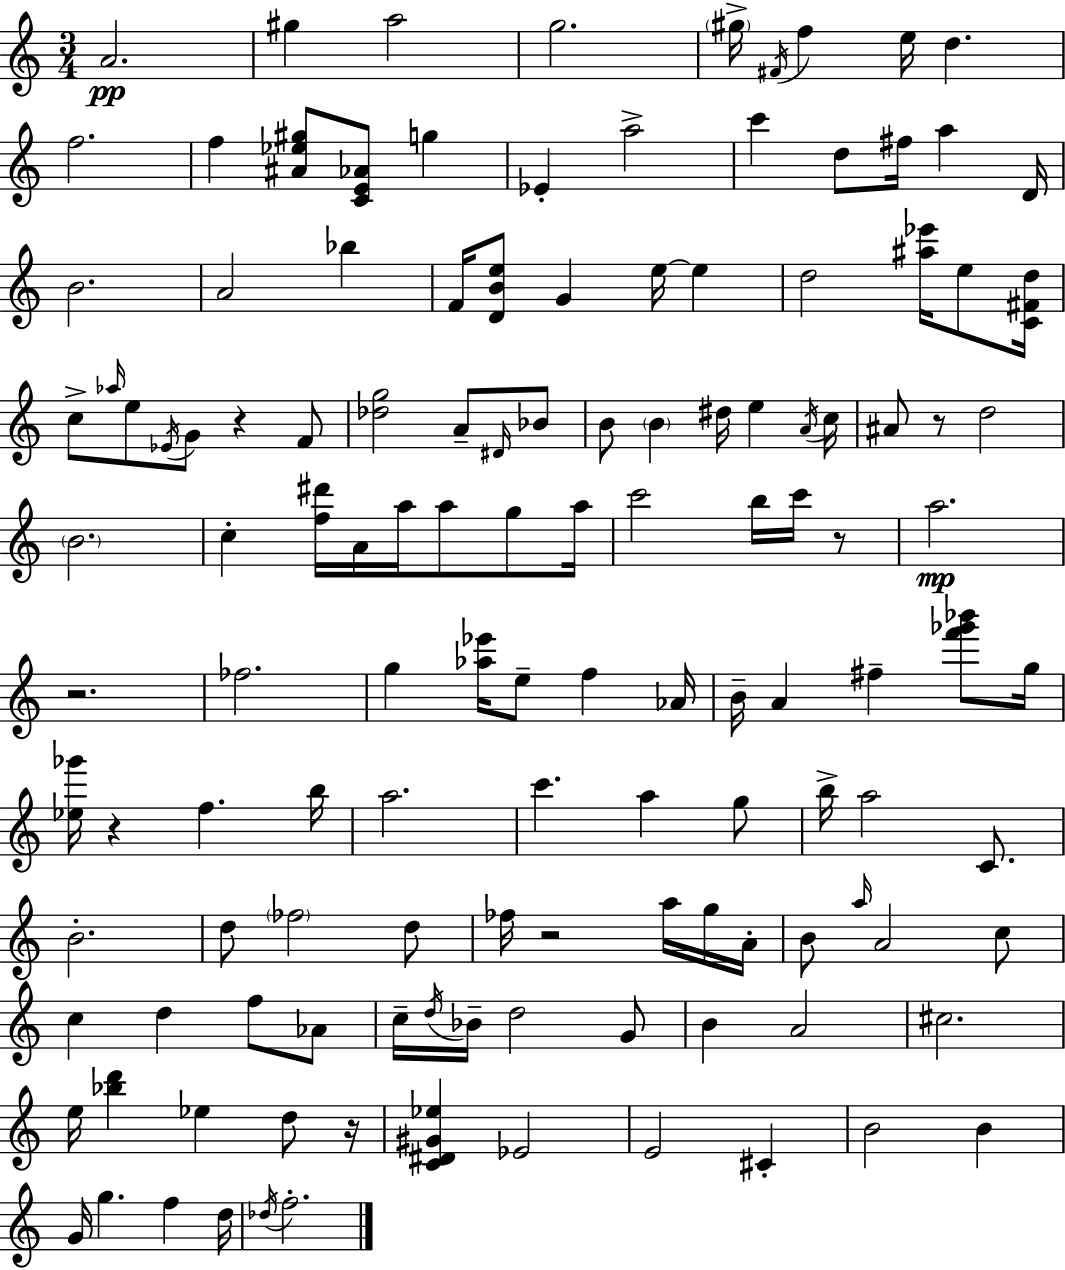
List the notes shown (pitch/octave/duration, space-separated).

A4/h. G#5/q A5/h G5/h. G#5/s {F#4/s} F5/q E5/s D5/q. F5/h. F5/q [A#4,Eb5,G#5]/e [C4,E4,Ab4]/e G5/q Eb4/q A5/h C6/q D5/e F#5/s A5/q D4/s B4/h. A4/h Bb5/q F4/s [D4,B4,E5]/e G4/q E5/s E5/q D5/h [A#5,Eb6]/s E5/e [C4,F#4,D5]/s C5/e {Ab5/s} E5/e {Eb4/s} G4/e R/q F4/e [Db5,G5]/h A4/e {D#4/s} Bb4/e B4/e B4/q D#5/s E5/q {A4/s} C5/s A#4/e R/e D5/h B4/h. C5/q [F5,D#6]/s A4/s A5/s A5/e G5/e A5/s C6/h B5/s C6/s R/e A5/h. R/h. Fb5/h. G5/q [Ab5,Eb6]/s E5/e F5/q Ab4/s B4/s A4/q F#5/q [F6,Gb6,Bb6]/e G5/s [Eb5,Gb6]/s R/q F5/q. B5/s A5/h. C6/q. A5/q G5/e B5/s A5/h C4/e. B4/h. D5/e Fb5/h D5/e Fb5/s R/h A5/s G5/s A4/s B4/e {A5/s} A4/h C5/e C5/q D5/q F5/e Ab4/e C5/s {D5/s} Bb4/s D5/h G4/e B4/q A4/h C#5/h. E5/s [Bb5,D6]/q Eb5/q D5/e R/s [C4,D#4,G#4,Eb5]/q Eb4/h E4/h C#4/q B4/h B4/q G4/s G5/q. F5/q D5/s {Db5/s} F5/h.